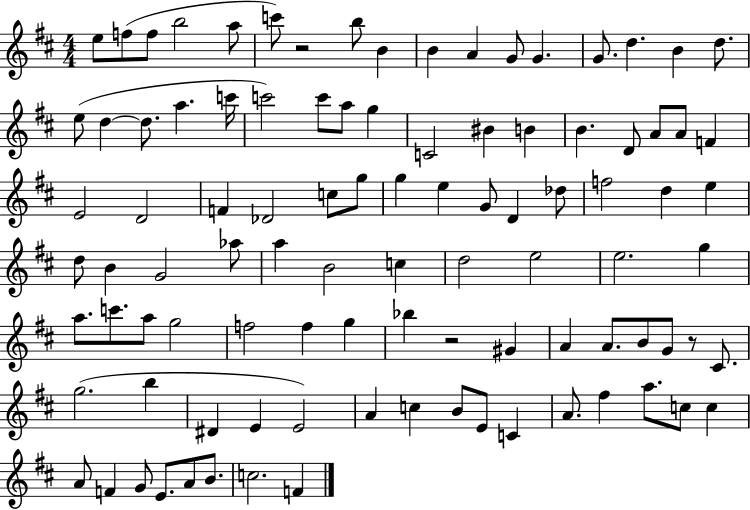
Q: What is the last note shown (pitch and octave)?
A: F4